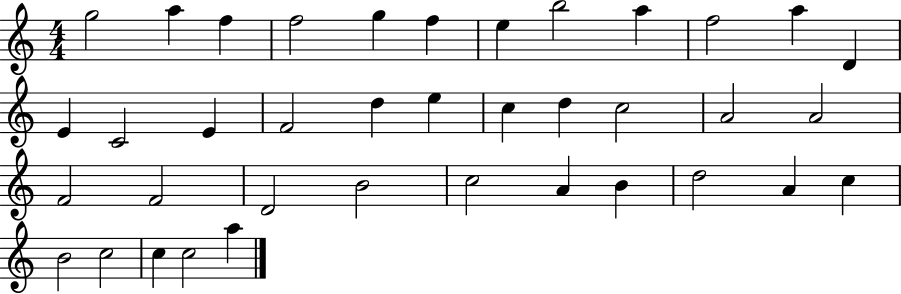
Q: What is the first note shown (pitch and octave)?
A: G5